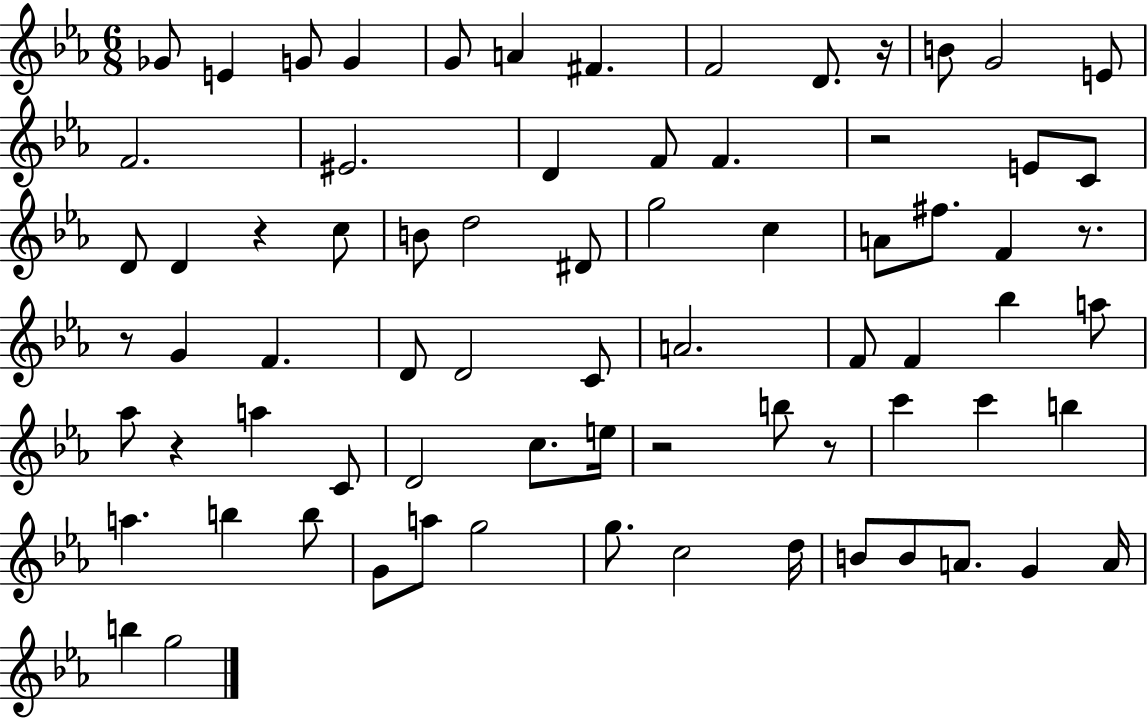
Gb4/e E4/q G4/e G4/q G4/e A4/q F#4/q. F4/h D4/e. R/s B4/e G4/h E4/e F4/h. E#4/h. D4/q F4/e F4/q. R/h E4/e C4/e D4/e D4/q R/q C5/e B4/e D5/h D#4/e G5/h C5/q A4/e F#5/e. F4/q R/e. R/e G4/q F4/q. D4/e D4/h C4/e A4/h. F4/e F4/q Bb5/q A5/e Ab5/e R/q A5/q C4/e D4/h C5/e. E5/s R/h B5/e R/e C6/q C6/q B5/q A5/q. B5/q B5/e G4/e A5/e G5/h G5/e. C5/h D5/s B4/e B4/e A4/e. G4/q A4/s B5/q G5/h